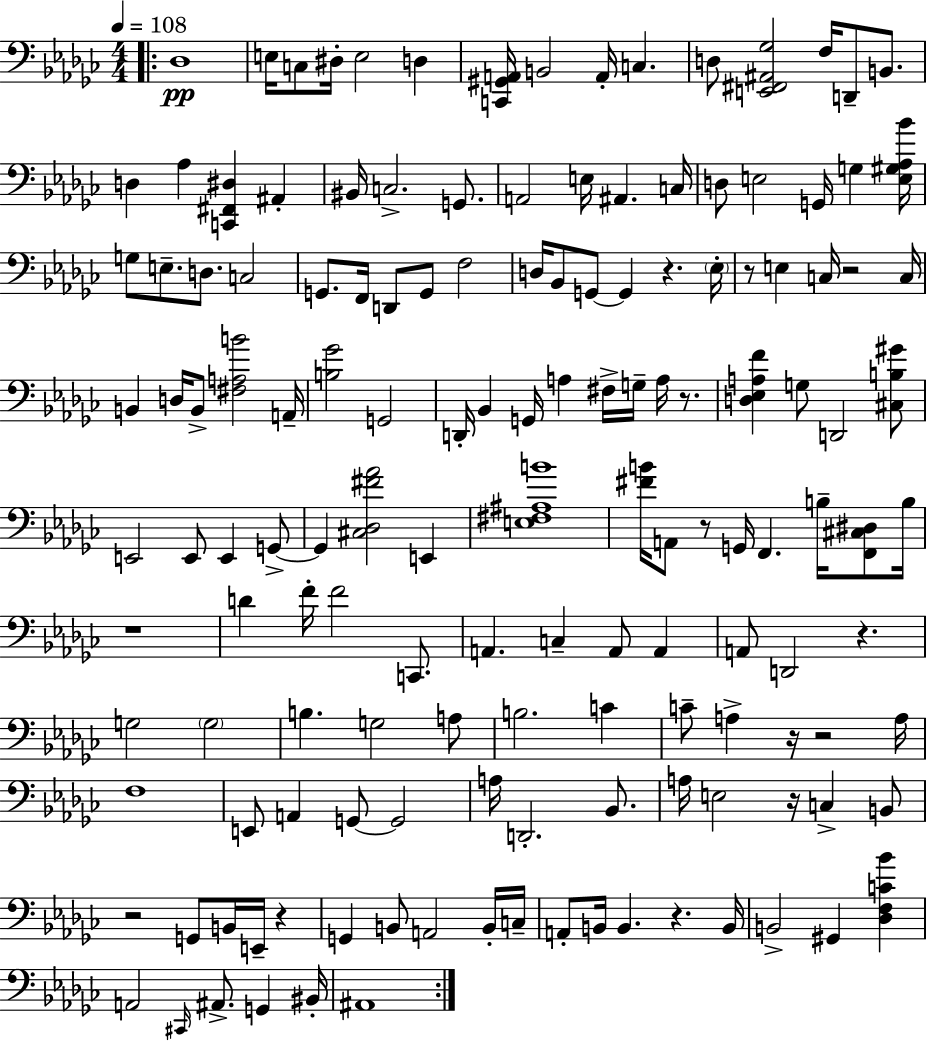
Db3/w E3/s C3/e D#3/s E3/h D3/q [C2,G#2,A2]/s B2/h A2/s C3/q. D3/e [E2,F#2,A#2,Gb3]/h F3/s D2/e B2/e. D3/q Ab3/q [C2,F#2,D#3]/q A#2/q B#2/s C3/h. G2/e. A2/h E3/s A#2/q. C3/s D3/e E3/h G2/s G3/q [E3,G#3,Ab3,Bb4]/s G3/e E3/e. D3/e. C3/h G2/e. F2/s D2/e G2/e F3/h D3/s Bb2/e G2/e G2/q R/q. Eb3/s R/e E3/q C3/s R/h C3/s B2/q D3/s B2/e [F#3,A3,B4]/h A2/s [B3,Gb4]/h G2/h D2/s Bb2/q G2/s A3/q F#3/s G3/s A3/s R/e. [D3,Eb3,A3,F4]/q G3/e D2/h [C#3,B3,G#4]/e E2/h E2/e E2/q G2/e G2/q [C#3,Db3,F#4,Ab4]/h E2/q [E3,F#3,A#3,B4]/w [F#4,B4]/s A2/e R/e G2/s F2/q. B3/s [F2,C#3,D#3]/e B3/s R/w D4/q F4/s F4/h C2/e. A2/q. C3/q A2/e A2/q A2/e D2/h R/q. G3/h G3/h B3/q. G3/h A3/e B3/h. C4/q C4/e A3/q R/s R/h A3/s F3/w E2/e A2/q G2/e G2/h A3/s D2/h. Bb2/e. A3/s E3/h R/s C3/q B2/e R/h G2/e B2/s E2/s R/q G2/q B2/e A2/h B2/s C3/s A2/e B2/s B2/q. R/q. B2/s B2/h G#2/q [Db3,F3,C4,Bb4]/q A2/h {C#2/s} A#2/e. G2/q B#2/s A#2/w